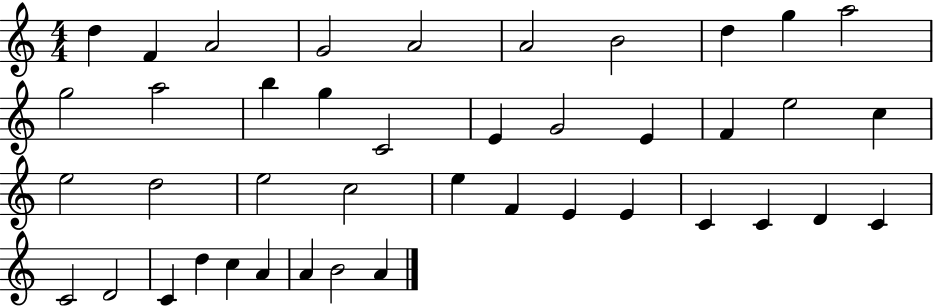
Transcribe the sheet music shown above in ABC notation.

X:1
T:
M:4/4
L:1/8
K:C
d2 F2 A4 | G4 A4 | A4 B4 | d2 g2 a4 |
g4 a4 | b2 g2 C4 | E2 G4 E2 | F2 e4 c2 |
e4 d4 | e4 c4 | e2 F2 E2 E2 | C2 C2 D2 C2 |
C4 D4 | C2 d2 c2 A2 | A2 B4 A2 |]